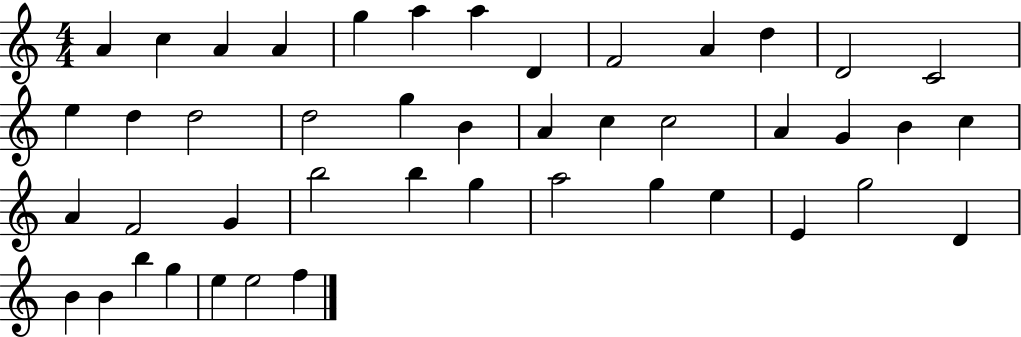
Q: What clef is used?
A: treble